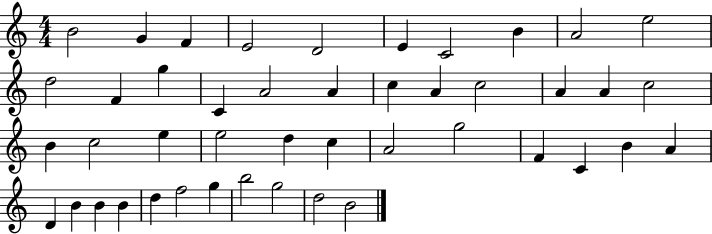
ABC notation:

X:1
T:
M:4/4
L:1/8
K:C
B4 G2 F2 | E4 D4 | E2 C4 B2 | A4 e4 |
d4 F2 g2 | C2 A4 A2 | c2 A2 c4 | A2 A2 c4 |
B2 c4 e2 | e4 d2 c2 | A4 g4 | F2 C2 B2 A2 |
D2 B2 B2 B2 | d2 f4 g2 | b4 g4 | d4 B4 |]